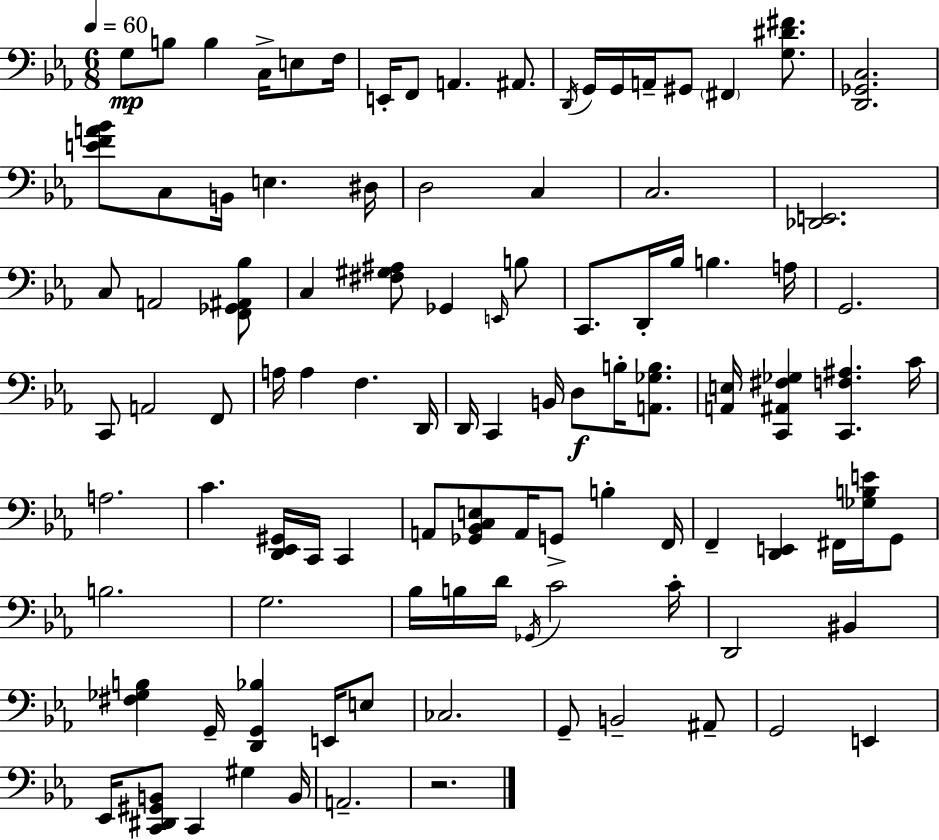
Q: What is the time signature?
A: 6/8